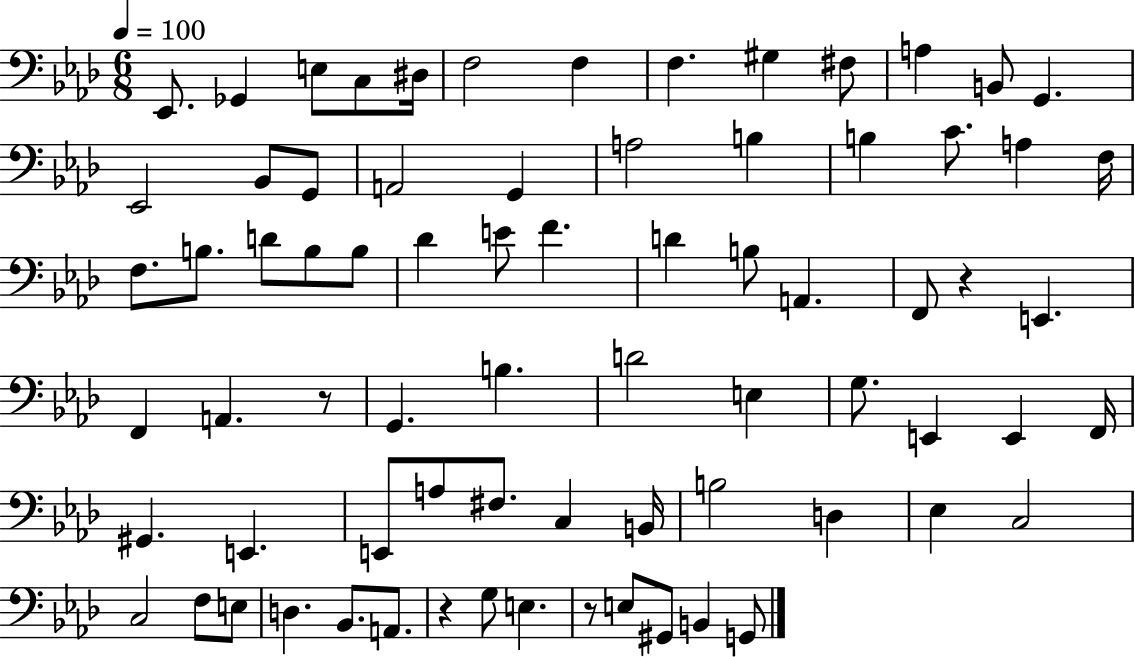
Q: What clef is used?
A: bass